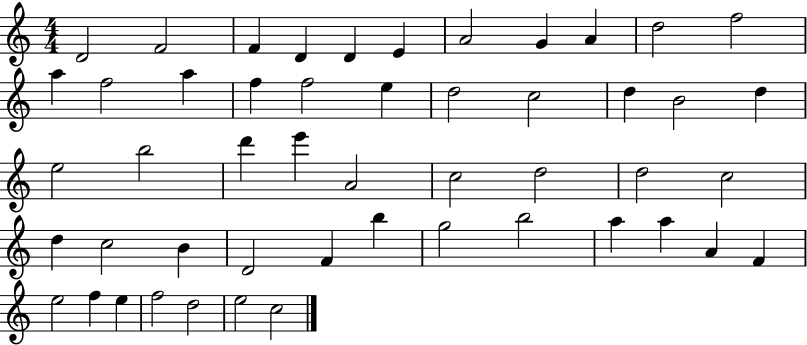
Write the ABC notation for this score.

X:1
T:
M:4/4
L:1/8
K:C
D4 F4 | F2 D2 D2 E2 | A4 G2 A2 | d4 f4 |
a2 f4 a2 | f2 f4 e2 | d4 c4 | d2 B4 d2 |
e4 b4 | d'2 e'2 A4 | c4 d4 | d4 c4 |
d2 c4 B2 | D4 F2 b2 | g4 b4 | a2 a2 A2 F2 |
e4 f2 e2 | f4 d4 | e4 c4 |]